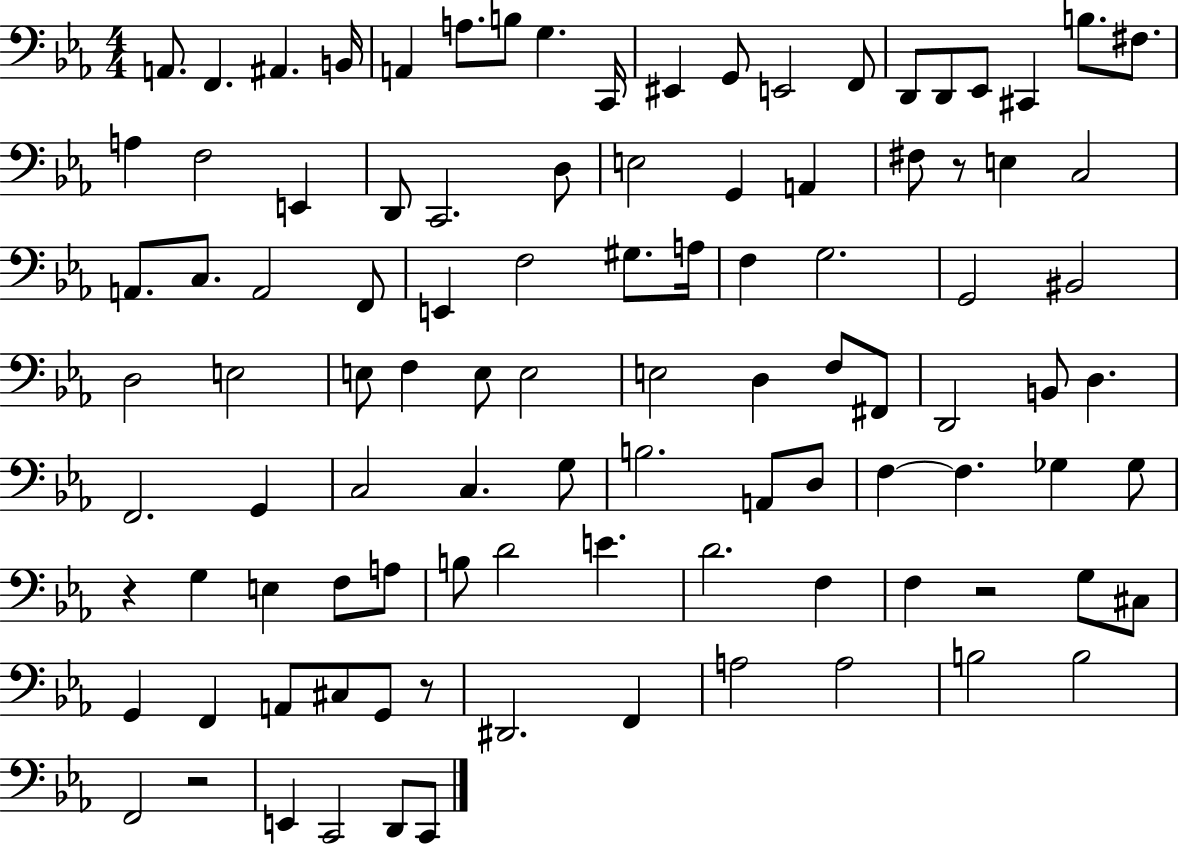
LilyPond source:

{
  \clef bass
  \numericTimeSignature
  \time 4/4
  \key ees \major
  a,8. f,4. ais,4. b,16 | a,4 a8. b8 g4. c,16 | eis,4 g,8 e,2 f,8 | d,8 d,8 ees,8 cis,4 b8. fis8. | \break a4 f2 e,4 | d,8 c,2. d8 | e2 g,4 a,4 | fis8 r8 e4 c2 | \break a,8. c8. a,2 f,8 | e,4 f2 gis8. a16 | f4 g2. | g,2 bis,2 | \break d2 e2 | e8 f4 e8 e2 | e2 d4 f8 fis,8 | d,2 b,8 d4. | \break f,2. g,4 | c2 c4. g8 | b2. a,8 d8 | f4~ f4. ges4 ges8 | \break r4 g4 e4 f8 a8 | b8 d'2 e'4. | d'2. f4 | f4 r2 g8 cis8 | \break g,4 f,4 a,8 cis8 g,8 r8 | dis,2. f,4 | a2 a2 | b2 b2 | \break f,2 r2 | e,4 c,2 d,8 c,8 | \bar "|."
}